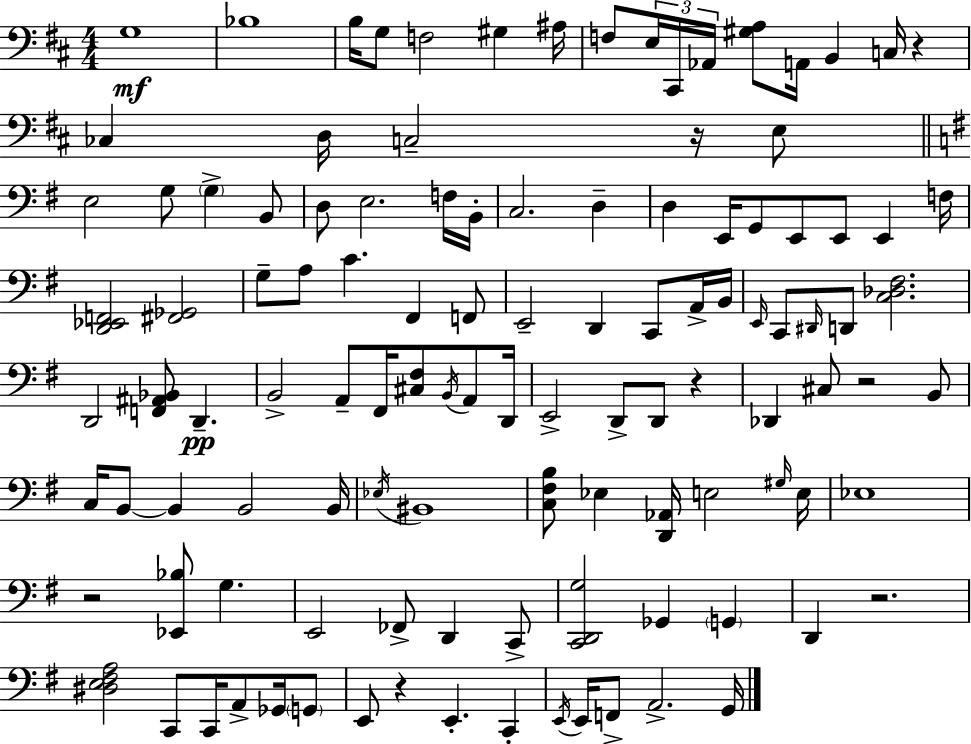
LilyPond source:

{
  \clef bass
  \numericTimeSignature
  \time 4/4
  \key d \major
  g1\mf | bes1 | b16 g8 f2 gis4 ais16 | f8 \tuplet 3/2 { e16 cis,16 aes,16 } <gis a>8 a,16 b,4 c16 r4 | \break ces4 d16 c2-- r16 e8 | \bar "||" \break \key g \major e2 g8 \parenthesize g4-> b,8 | d8 e2. f16 b,16-. | c2. d4-- | d4 e,16 g,8 e,8 e,8 e,4 f16 | \break <d, ees, f,>2 <fis, ges,>2 | g8-- a8 c'4. fis,4 f,8 | e,2-- d,4 c,8 a,16-> b,16 | \grace { e,16 } c,8 \grace { dis,16 } d,8 <c des fis>2. | \break d,2 <f, ais, bes,>8 d,4.--\pp | b,2-> a,8-- fis,16 <cis fis>8 \acciaccatura { b,16 } a,8 d,16 | e,2-> d,8-> d,8 r4 | des,4 cis8 r2 b,8 | \break c16 b,8~ b,4 b,2 b,16 | \acciaccatura { ees16 } bis,1 | <c fis b>8 ees4 <d, aes,>16 e2 \grace { gis16 } e16 | ees1 | \break r2 <ees, bes>8 g4. | e,2 fes,8-> d,4 c,8-> | <c, d, g>2 ges,4 \parenthesize g,4 | d,4 r2. | \break <dis e fis a>2 c,8 c,16 a,8-> ges,16 \parenthesize g,8 | e,8 r4 e,4.-. c,4-. | \acciaccatura { e,16 } e,16 f,8-> a,2.-> g,16 | \bar "|."
}